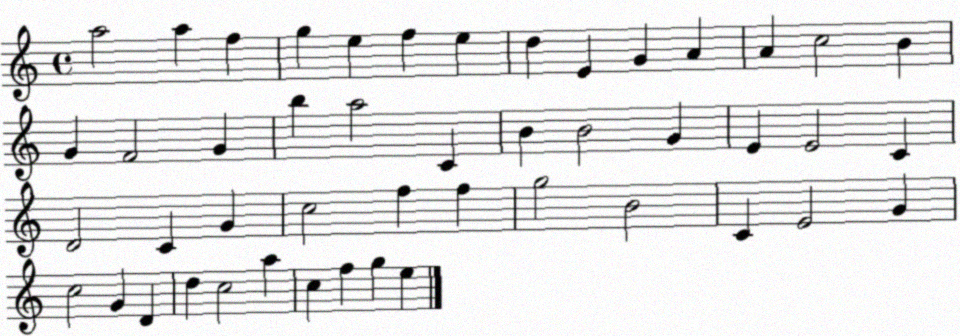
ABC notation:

X:1
T:
M:C
L:1/8
K:C
a4 a2 f2 | g2 e2 f2 e2 | d2 E2 G2 A2 | A2 c4 B2 |
G2 F4 G2 | b2 a4 C2 | B2 B4 G2 | E2 E4 C2 |
D4 C2 G2 | c4 f2 f2 | g4 B4 | C2 E4 G2 |
c4 G2 D2 | d2 c4 a2 | c2 f2 g2 e2 |]